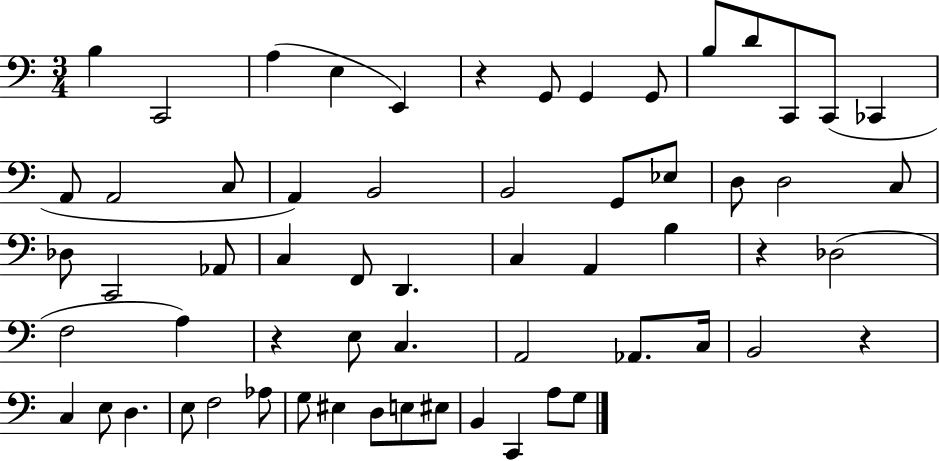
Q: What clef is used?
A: bass